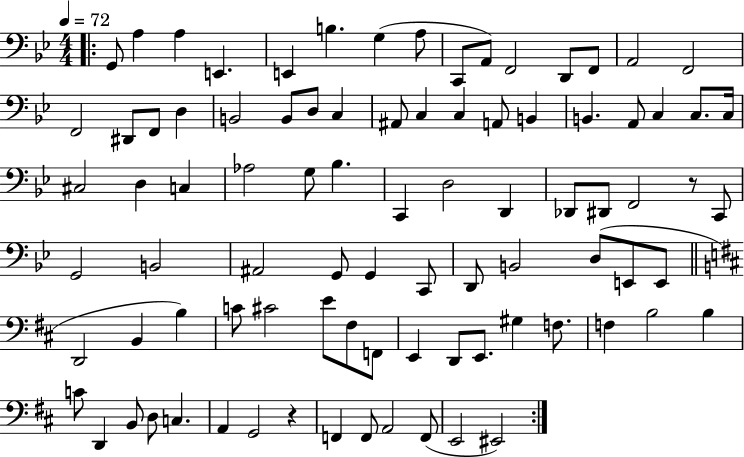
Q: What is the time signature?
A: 4/4